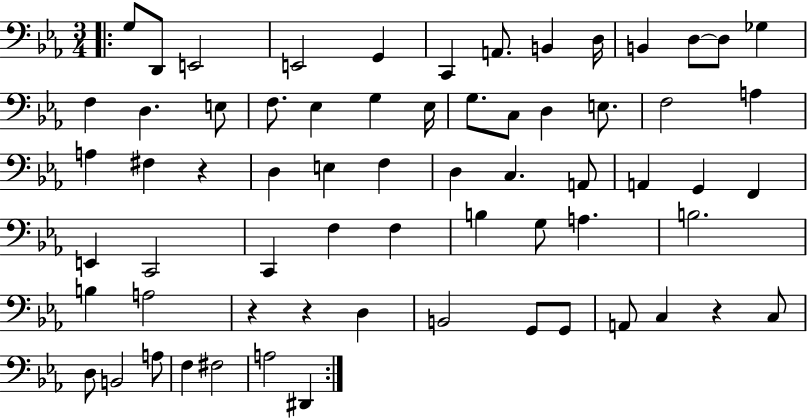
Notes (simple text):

G3/e D2/e E2/h E2/h G2/q C2/q A2/e. B2/q D3/s B2/q D3/e D3/e Gb3/q F3/q D3/q. E3/e F3/e. Eb3/q G3/q Eb3/s G3/e. C3/e D3/q E3/e. F3/h A3/q A3/q F#3/q R/q D3/q E3/q F3/q D3/q C3/q. A2/e A2/q G2/q F2/q E2/q C2/h C2/q F3/q F3/q B3/q G3/e A3/q. B3/h. B3/q A3/h R/q R/q D3/q B2/h G2/e G2/e A2/e C3/q R/q C3/e D3/e B2/h A3/e F3/q F#3/h A3/h D#2/q